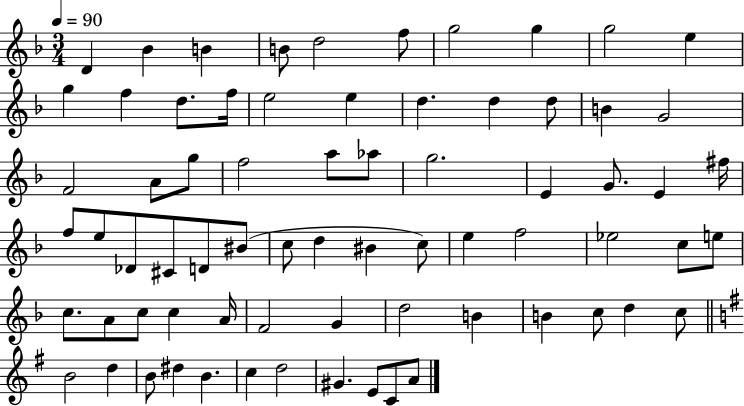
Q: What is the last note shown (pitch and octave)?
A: A4